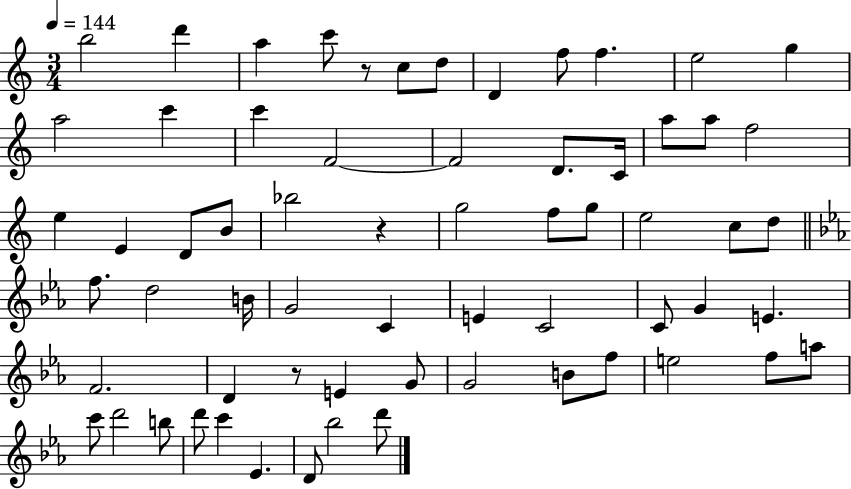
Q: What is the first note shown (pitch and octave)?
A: B5